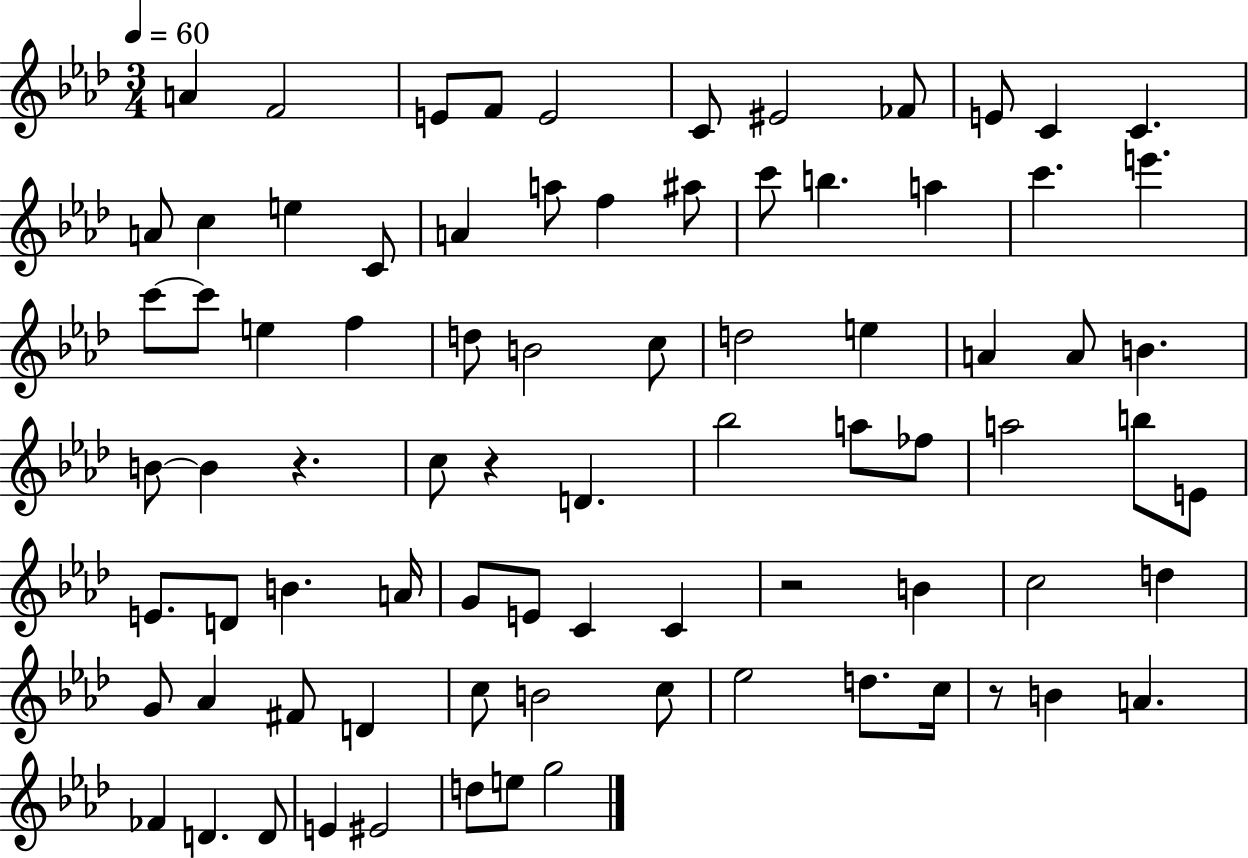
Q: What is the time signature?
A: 3/4